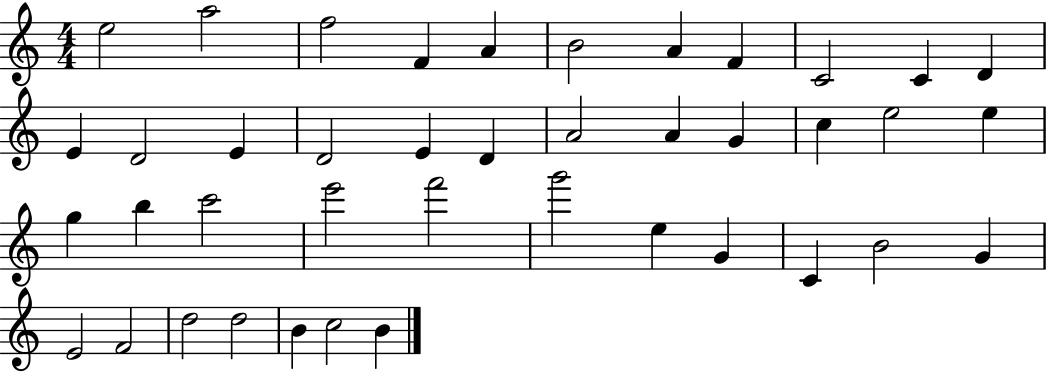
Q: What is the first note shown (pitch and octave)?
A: E5